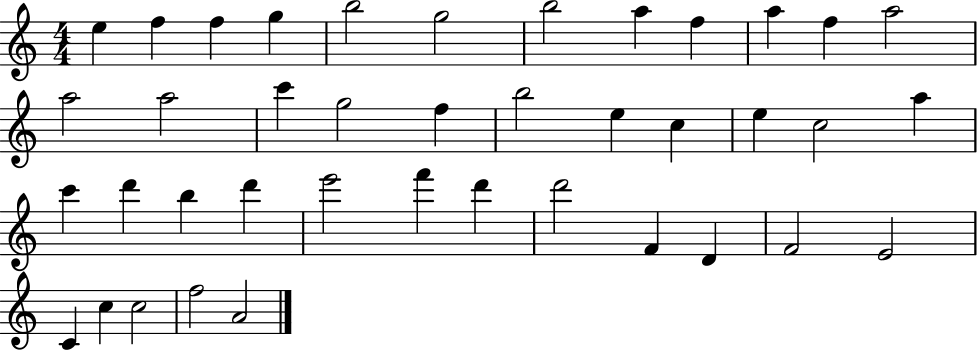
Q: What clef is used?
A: treble